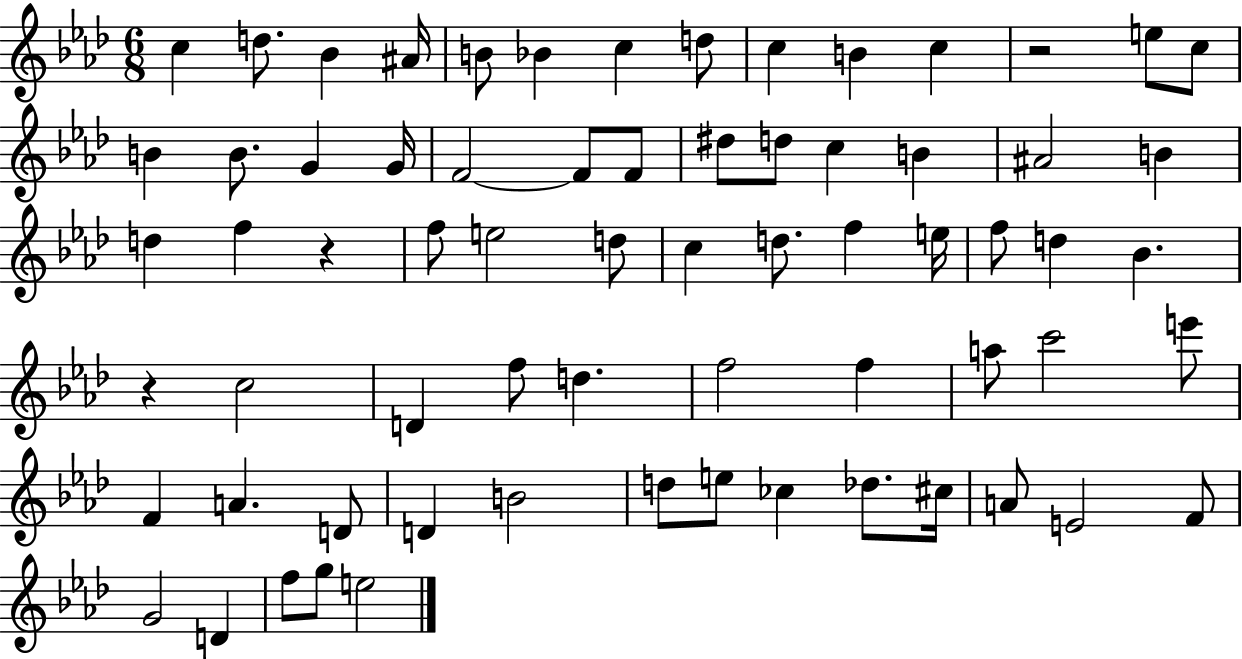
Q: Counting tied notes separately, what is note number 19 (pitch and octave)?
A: F4